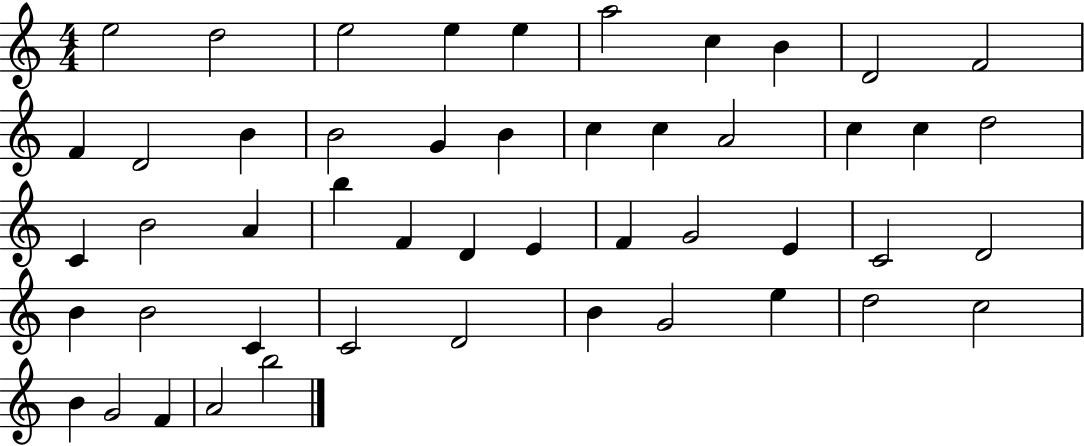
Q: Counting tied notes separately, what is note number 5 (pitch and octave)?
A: E5